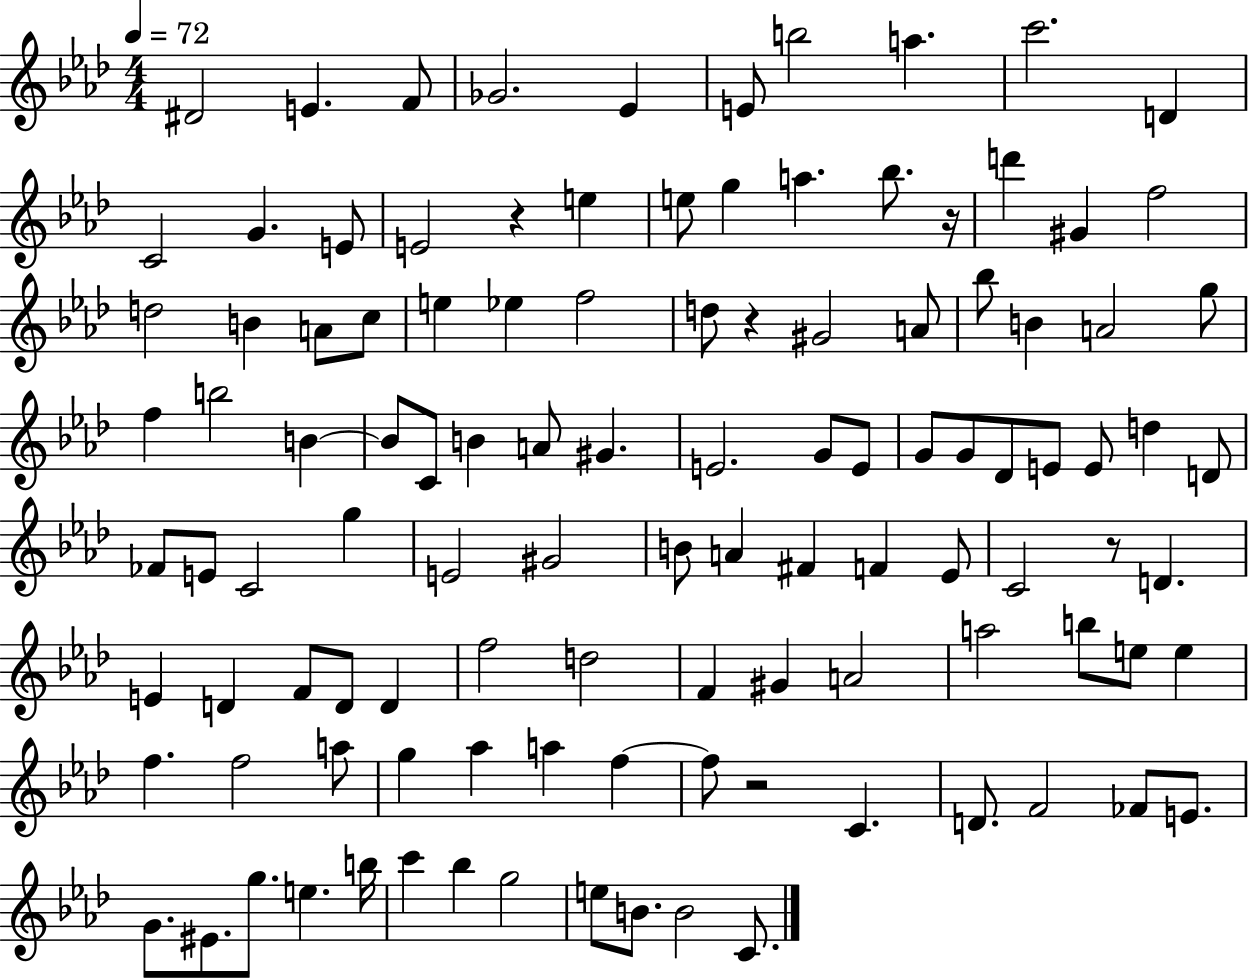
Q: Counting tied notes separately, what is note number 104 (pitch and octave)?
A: B4